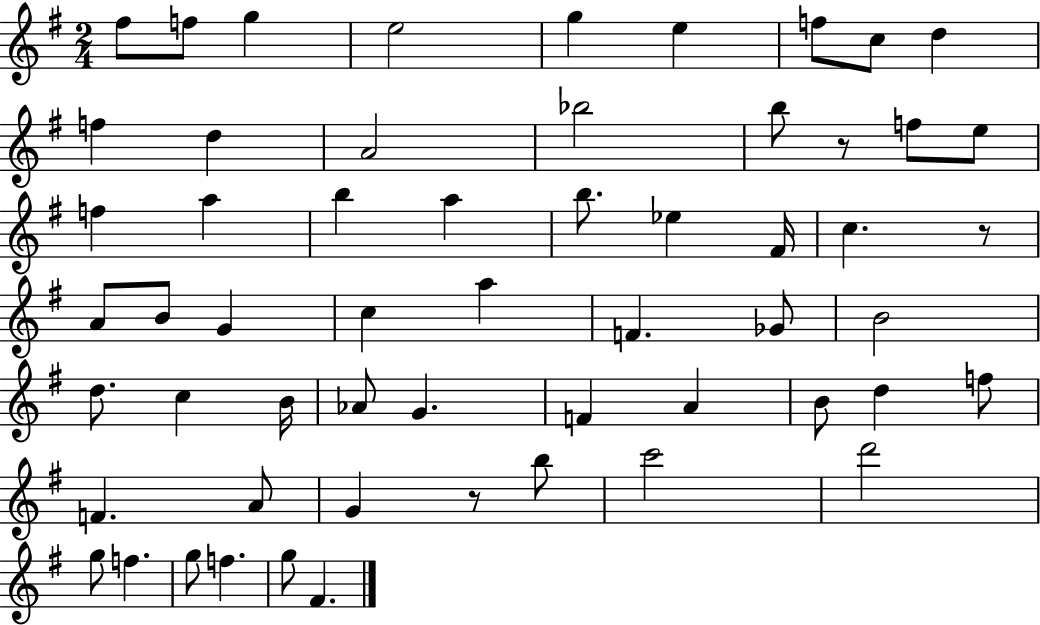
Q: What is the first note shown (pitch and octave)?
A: F#5